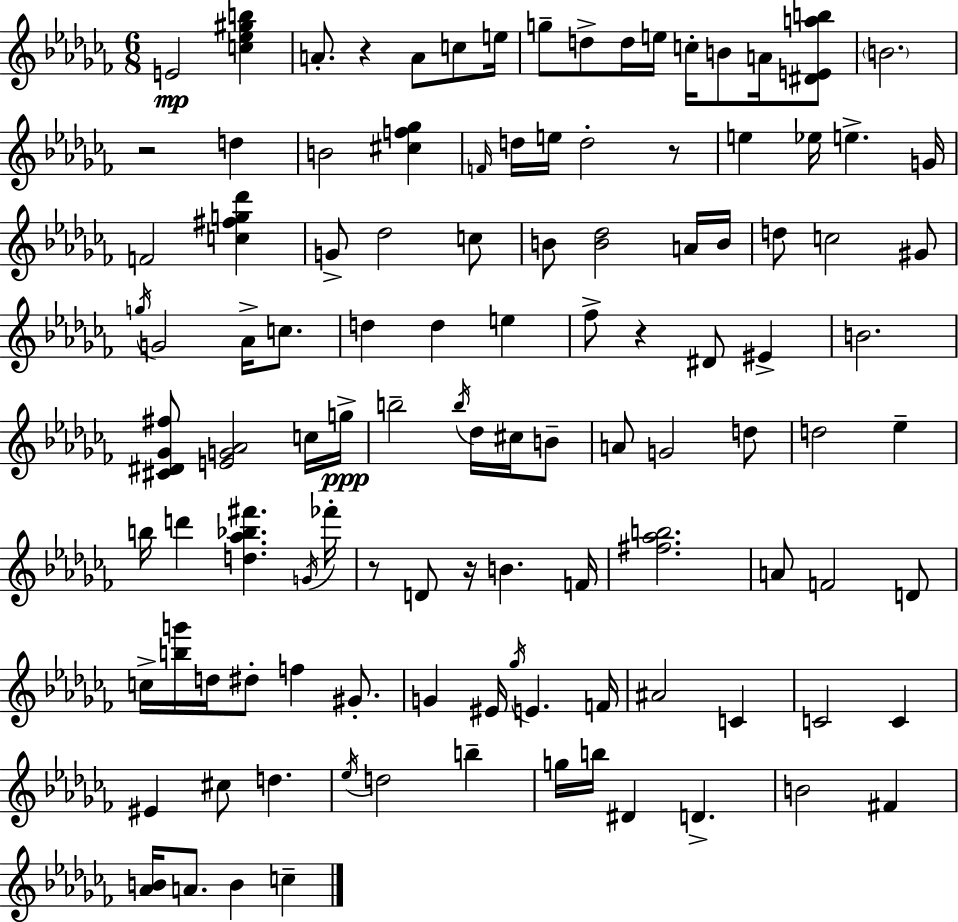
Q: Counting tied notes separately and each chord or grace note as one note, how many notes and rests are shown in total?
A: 112